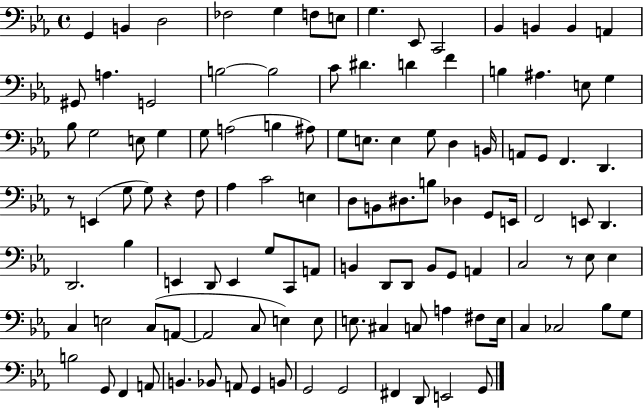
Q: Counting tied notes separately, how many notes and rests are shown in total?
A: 115